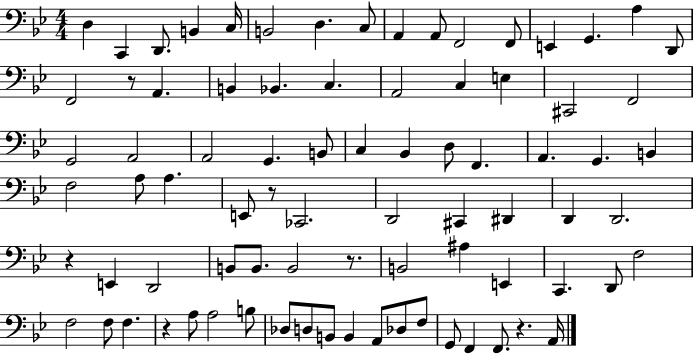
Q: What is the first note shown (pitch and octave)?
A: D3